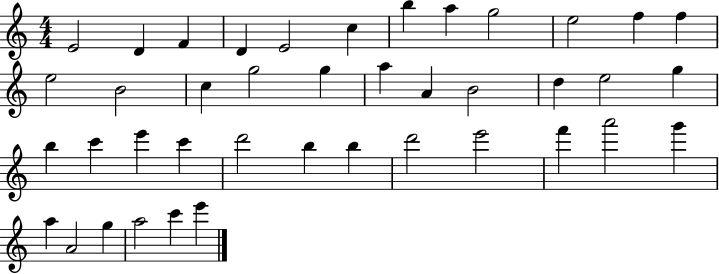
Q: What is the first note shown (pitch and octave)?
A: E4